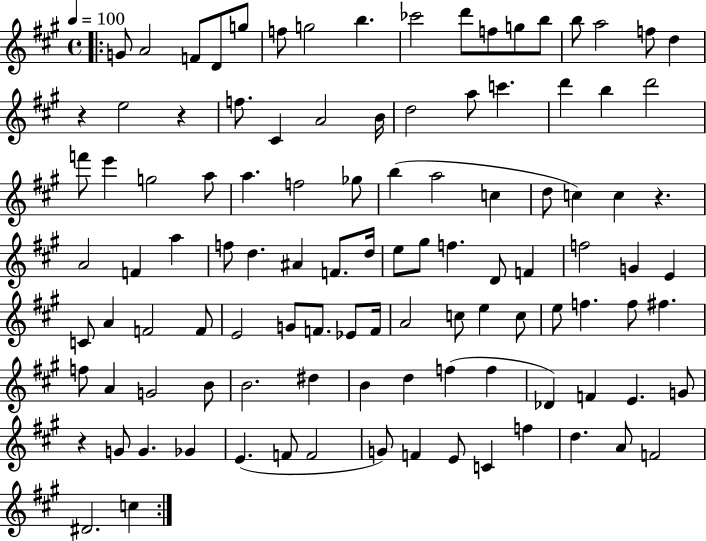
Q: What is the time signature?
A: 4/4